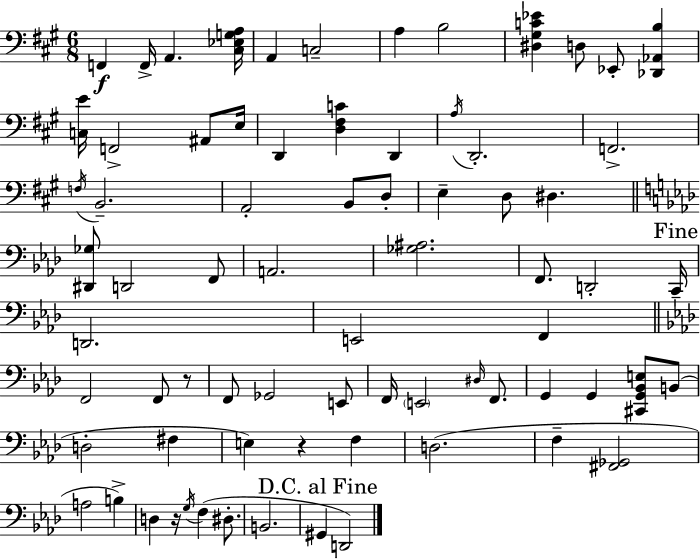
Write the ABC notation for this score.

X:1
T:
M:6/8
L:1/8
K:A clef=bass
!f!=F,,2 !accent!=F,,/2 A,,3 [C,_E,=G,A,]/2 | A,,2 !tenuto!=C,4 | A,2 B,4 | [^D,G,=C_E]2 =D, ._E,, [_D,,_A,,B,]2 |
[=C,E]/2 !accent!=F,,4 ^A,, E,/2 | D,,2 [D,F,=C]2 D,,2 | {/A,/2} .D,,6 | !accent!=F,,6 |
{/=F,/2} !tenuto!B,,6 | .A,,4 B,, .D, | !tenuto!E,2 D, ^D,3 ||
K:Ab clef=bass
[^D,,_G,] =D,,4 F,, | =A,,6 | [_G,^A,]6 | F,,3/2 .=D,,4 !tenuto!C,,/2 "^Fine"|
=D,,6 | =E,,4 F,,2 ||
K:Fm clef=bass
F,,4 F,, z | F,, _G,,4 =E,, | F,,/2 =E,,4 {^D,/2} F,,3/2 | G,,2 G,,2 [^C,,G,,B,,=E,] (=B,, |
.=D,4 ^F,2 | =E,2) z2 F,2 | (=D,6 | !tenuto!F,2 [^F,,_G,,]4 |
=A,4 !accent!=B,2) | =D,2 z/2 {/G,/2} (F,2 .^D,3/2 | =B,,6 | ^G,,2 =D,,4) "^D.C. al Fine"|]